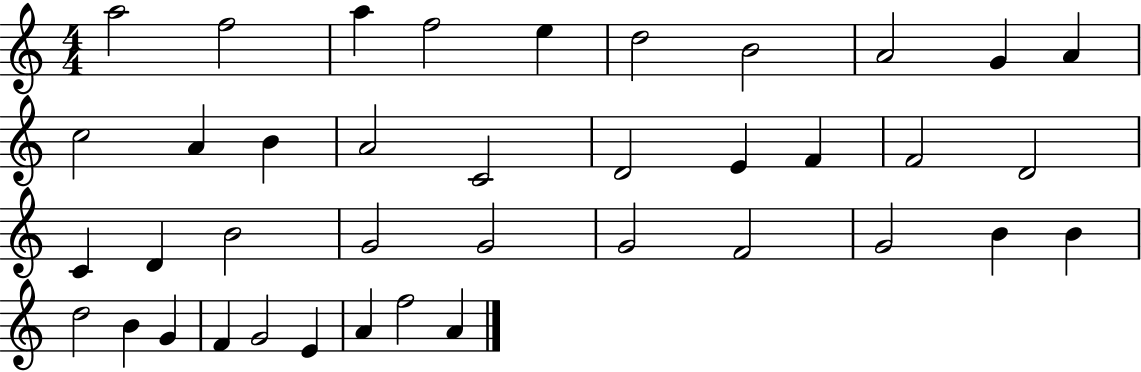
X:1
T:
M:4/4
L:1/8
K:C
a4 f4 | a2 f4 e2 | d4 B4 | A4 G2 A2 |
c4 A2 B2 | A4 C4 | D4 E2 F2 | F4 D4 |
C2 D2 B4 | G4 G4 | G4 F4 | G4 B2 B2 |
d4 B2 G2 | F2 G4 E2 | A2 f4 A2 |]